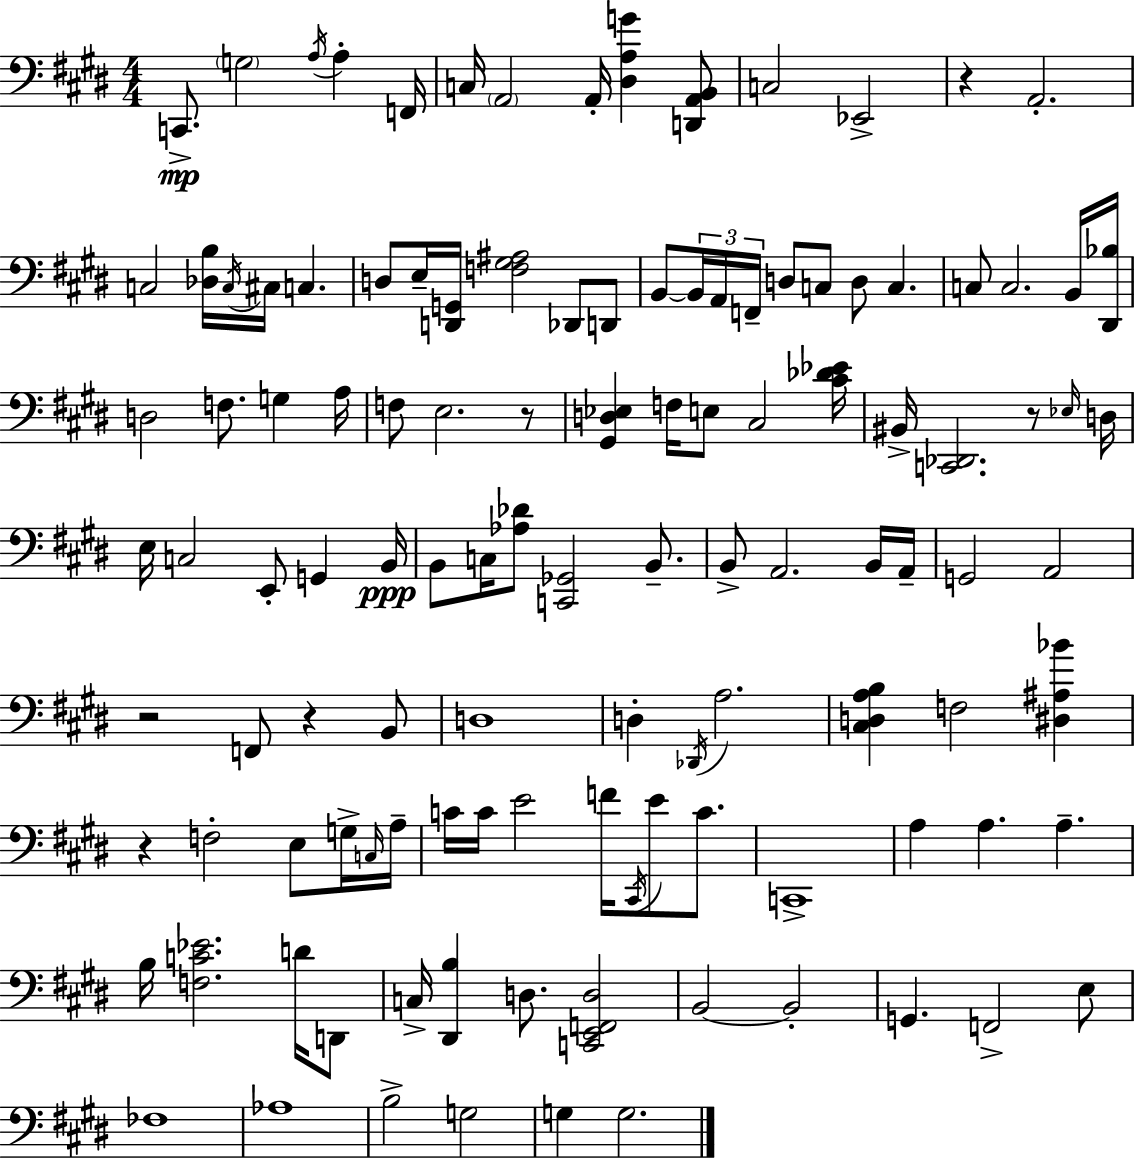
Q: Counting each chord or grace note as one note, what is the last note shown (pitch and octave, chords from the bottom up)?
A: G3